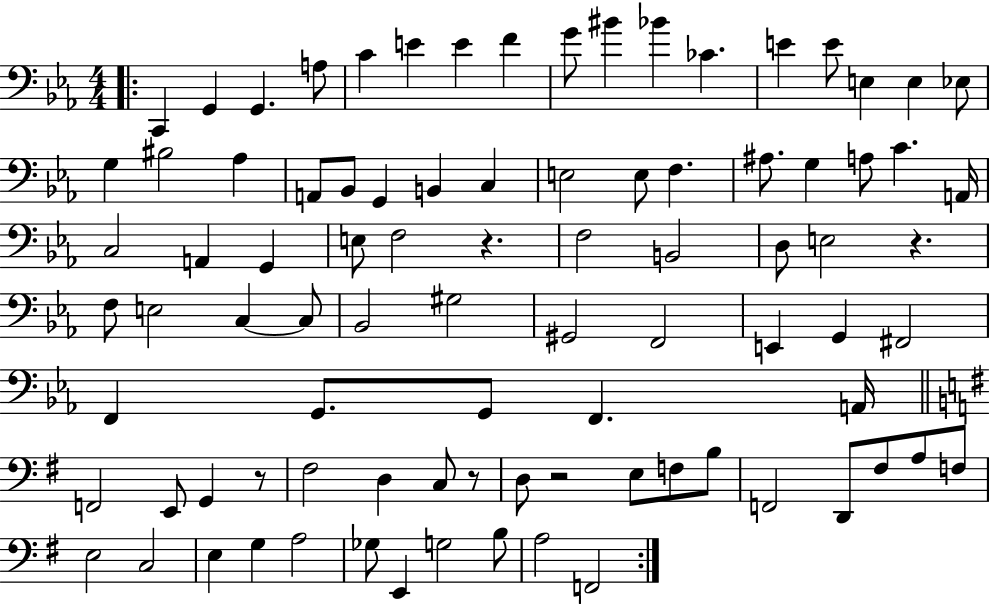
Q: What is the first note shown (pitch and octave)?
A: C2